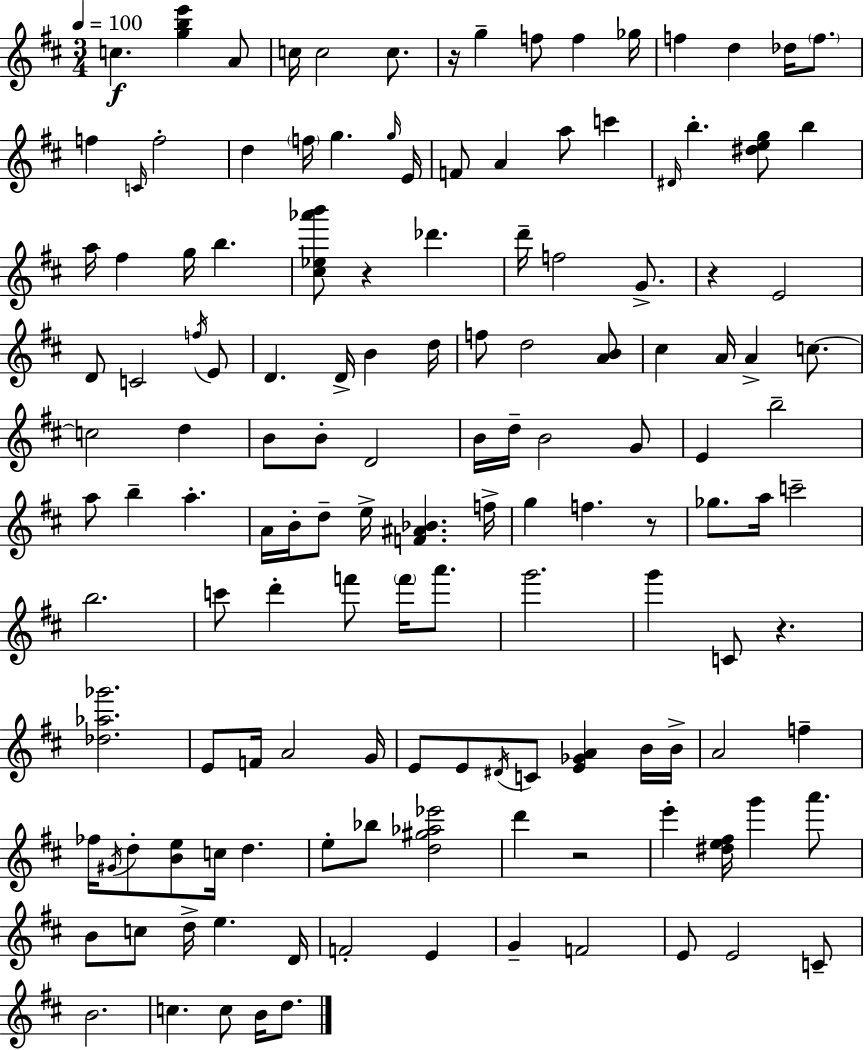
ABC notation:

X:1
T:
M:3/4
L:1/8
Q:1/4=100
K:D
!f!=c3 [gbe']2 A | =c/2 =c4 =c3/2 | z/2 !tenuto!g2 =f =f2 _g/2 | =f2 d2 _d/2 =f3/2 |
=f2 {=C/2} .=f4 | d2 =f/2 g3 {g/2} E/2 | =F A2 a =c'2 | {^D/2} .b3 [^deg] b2 |
a/2 f2 g/2 b3 | [c_e_a'b'] z2 _d'3 | !tenuto!d'/2 =f4 !accent!G3/2 | z2 E4 |
D =C4 {/=f/2} E | D3 !accent!D/2 B2 d/2 | =f d4 [AB] | c2 A/2 !accent!A2 =c3/2- |
=c4 d2 | B .B D4 | B/2 !tenuto!d/2 B4 G | E2 !tenuto!b4 |
a !tenuto!b2 .a3 | A/2 .B/2 !tenuto!d !accent!e/2 [=F^A_B]3 !accent!=f/2 | g2 =f3 z | _g3/2 a/2 !tenuto!=c'4 |
b6 | =c' .d'2 =f' =f'/2 a'3/2 | g'6 | g'2 =C z3 |
[_d_a_g']6 | E =F/2 A4 G/2 | E E {/^D/2} =C [E_GA]2 B/2 !accent!B/2 | A4 !tenuto!=f2 |
_f/2 {/^G/2} .d [Be] =c/2 d3 | .e _b [d^g_a_e']4 | d'2 z4 | .e'2 [^def]/2 g'2 a'3/2 |
B =c !accent!d/2 e3 D/2 | .=F4 E2 | !tenuto!G2 =F4 | E E4 !tenuto!=C |
B6 | =c3 =c B/2 d3/2 |]